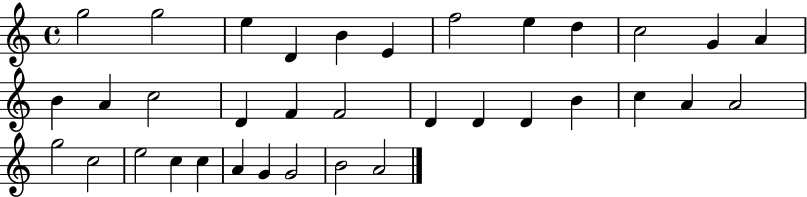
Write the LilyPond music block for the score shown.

{
  \clef treble
  \time 4/4
  \defaultTimeSignature
  \key c \major
  g''2 g''2 | e''4 d'4 b'4 e'4 | f''2 e''4 d''4 | c''2 g'4 a'4 | \break b'4 a'4 c''2 | d'4 f'4 f'2 | d'4 d'4 d'4 b'4 | c''4 a'4 a'2 | \break g''2 c''2 | e''2 c''4 c''4 | a'4 g'4 g'2 | b'2 a'2 | \break \bar "|."
}